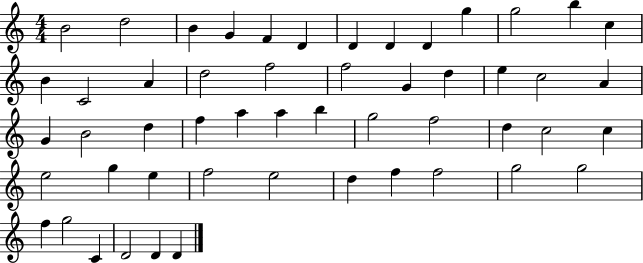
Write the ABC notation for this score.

X:1
T:
M:4/4
L:1/8
K:C
B4 d4 | B2 G2 F2 D2 | D2 D2 D2 g2 | g4 b2 c2 |
B2 C4 A2 | d4 f4 | f4 G2 d2 | e2 c4 A2 |
G2 B4 d2 | f2 a2 a2 b2 | g4 f4 | d2 c4 c2 |
e4 g2 e2 | f4 e4 | d2 f2 f4 | g4 g4 |
f2 g4 C2 | D4 D2 D2 |]